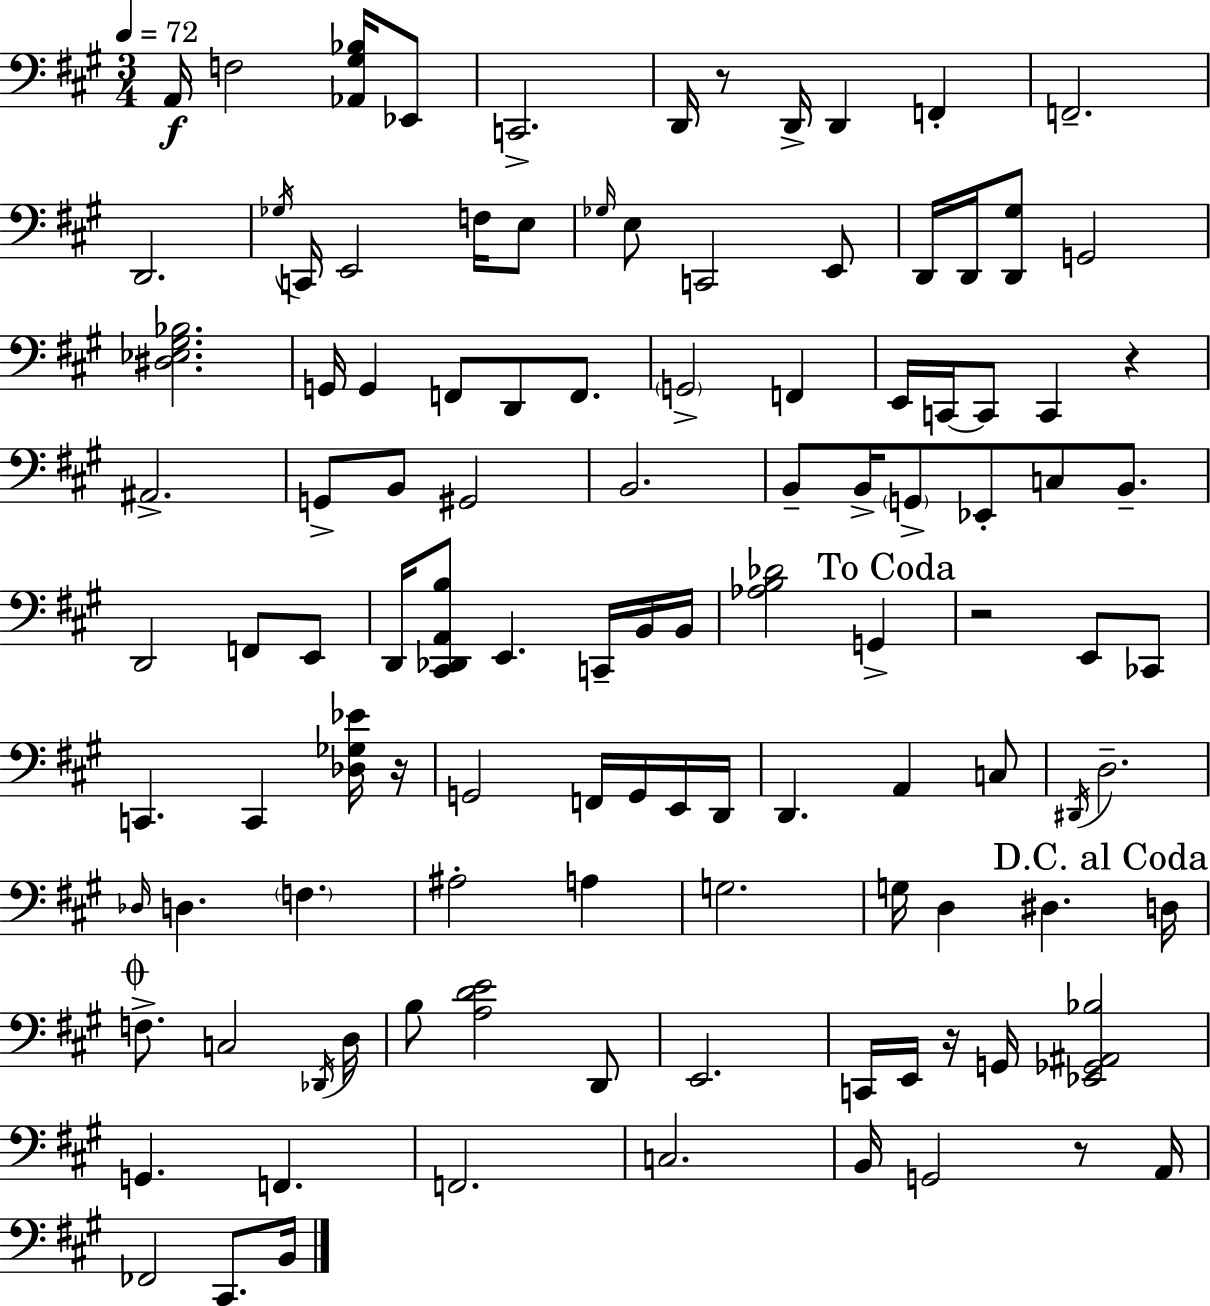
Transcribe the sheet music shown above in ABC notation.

X:1
T:
M:3/4
L:1/8
Q:1/4=72
K:A clef=bass
!f!A,,/2 =F,4 [_A,,G,_B,]/2 _E,, | !accent!=C,,6 | D,,/2 z !accent!D,,/2 D,,2 .=F,,2 | !tenuto!=F,,6 |
D,,6 | {/_G,/2} =C,,/2 E,,4 =F,/2 E, | {_G,/2} E, =C,,4 E,, | D,,/2 D,,/2 [D,,G,] =G,,4 |
[^D,_E,G,_B,]6 | =G,,/2 =G,,2 =F,, D,, =F,,3/2 | !accent!=G,,4 =F,,2 | E,,/2 =C,,/2- =C,, =C,,2 z2 |
!accent!^A,,6 | !accent!=G,, B,, ^G,,4 | B,,6 | !tenuto!B,, !accent!B,,/2 !accent!=G,, ._E,, =C, !tenuto!B,,3/2 |
D,,4 =F,, E,, | D,,/2 [C,,_D,,A,,B,] E,,3 !tenuto!=C,,/2 B,,/2 B,,/2 | [_A,B,_D]4 !accent!=G,,2 "^To Coda"| z4 E,, _C,, |
=C,,3 =C,,2 [_D,_G,_E]/2 z/2 | =G,,4 =F,,/2 =G,,/2 E,,/2 D,,/2 | D,,3 A,,2 =C, | {/^D,,/2} !tenuto!=D,6 |
{_D,/2} =D,3 =F,3 | .^A,4 =A,2 | =G,6 | =G,/2 D,2 ^D,3 =D,/2 "^D.C. al Coda"|
!coda!!accent!=F,3/2 =C,4 {/_D,,/2} =D,/2 | B, [A,DE]4 D,, | E,,6 | =C,,/2 E,,/2 z/2 =G,,/2 [_E,,_G,,^A,,_B,]4 |
=G,,3 =F,,3 | =F,,6 | =C,6 | B,,/2 =G,,4 z A,,/2 |
_F,,4 C,,3/2 B,,/2 |]